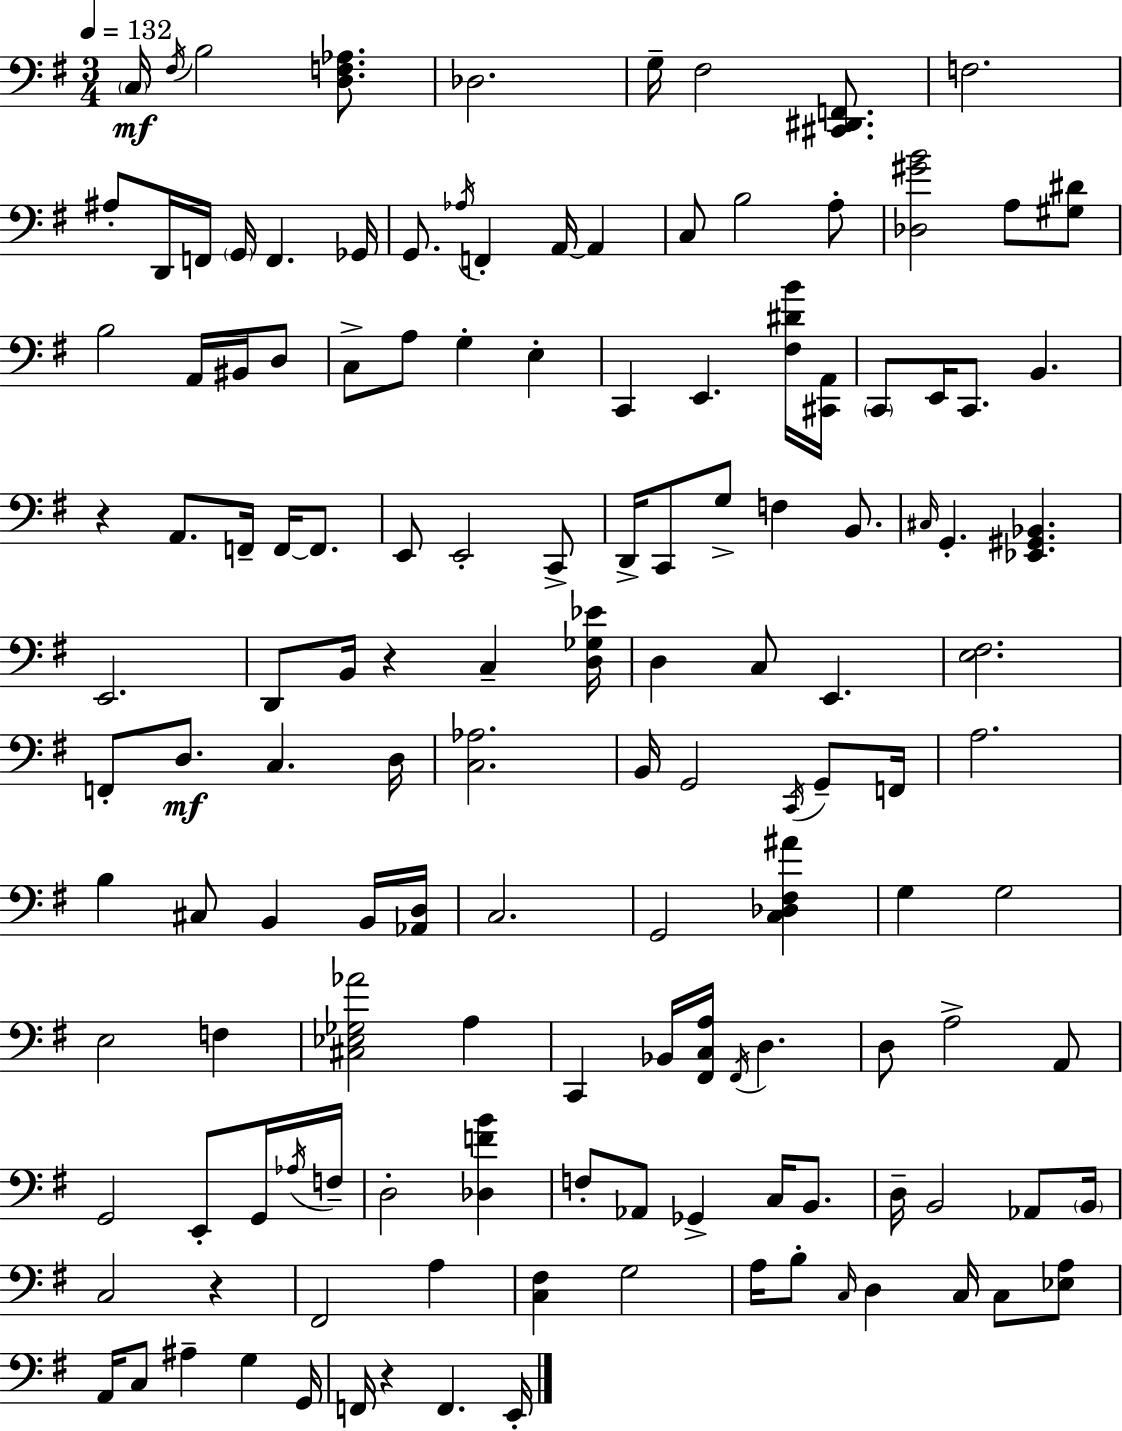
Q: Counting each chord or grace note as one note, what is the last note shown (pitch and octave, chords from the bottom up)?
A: E2